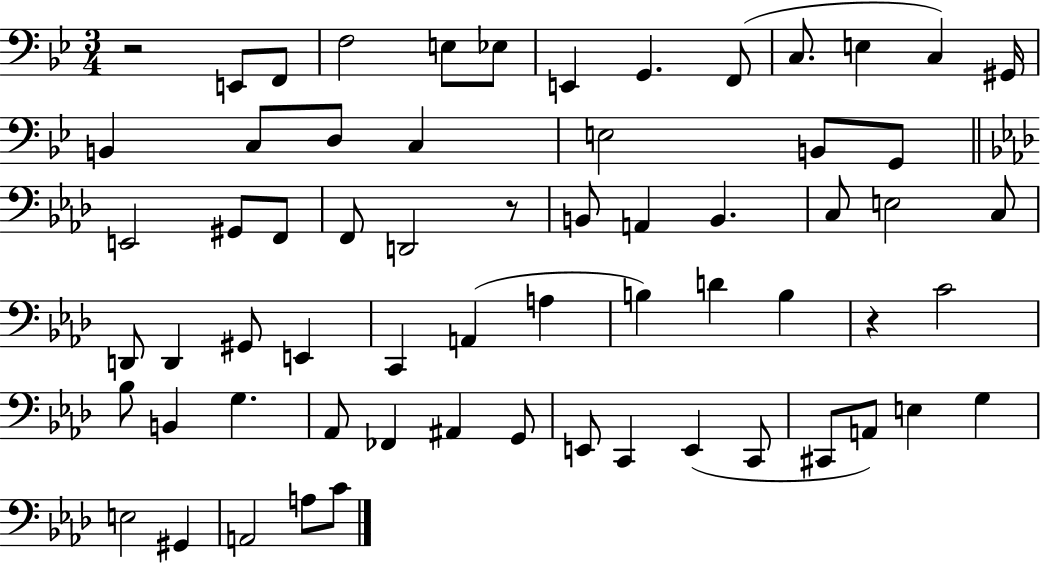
{
  \clef bass
  \numericTimeSignature
  \time 3/4
  \key bes \major
  r2 e,8 f,8 | f2 e8 ees8 | e,4 g,4. f,8( | c8. e4 c4) gis,16 | \break b,4 c8 d8 c4 | e2 b,8 g,8 | \bar "||" \break \key aes \major e,2 gis,8 f,8 | f,8 d,2 r8 | b,8 a,4 b,4. | c8 e2 c8 | \break d,8 d,4 gis,8 e,4 | c,4 a,4( a4 | b4) d'4 b4 | r4 c'2 | \break bes8 b,4 g4. | aes,8 fes,4 ais,4 g,8 | e,8 c,4 e,4( c,8 | cis,8 a,8) e4 g4 | \break e2 gis,4 | a,2 a8 c'8 | \bar "|."
}